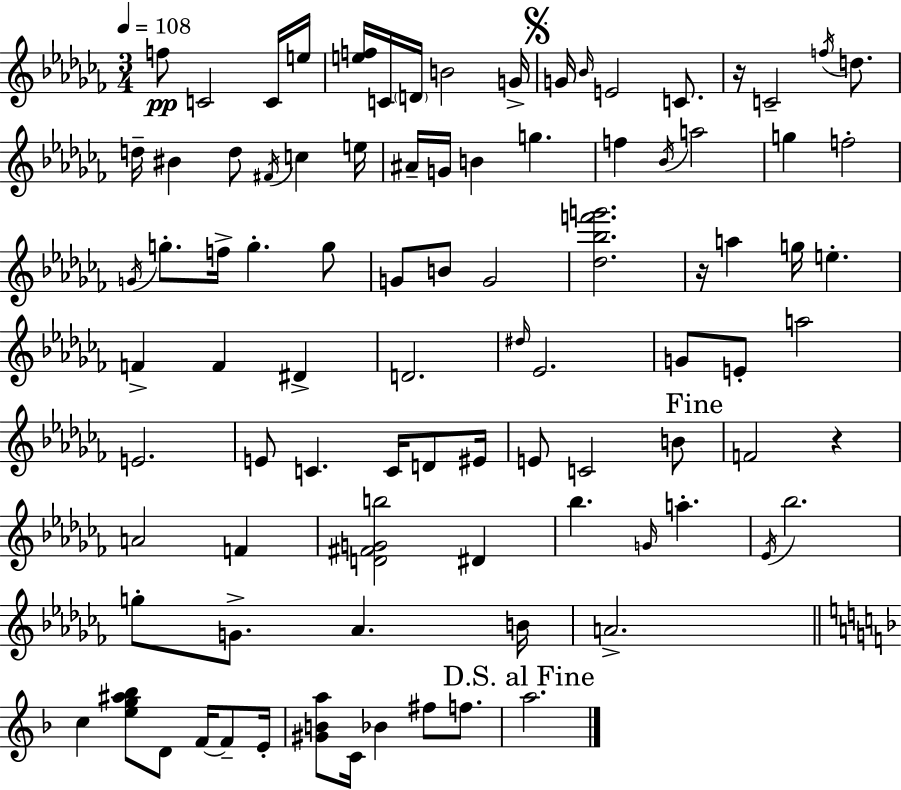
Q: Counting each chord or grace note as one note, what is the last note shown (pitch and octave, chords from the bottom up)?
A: A5